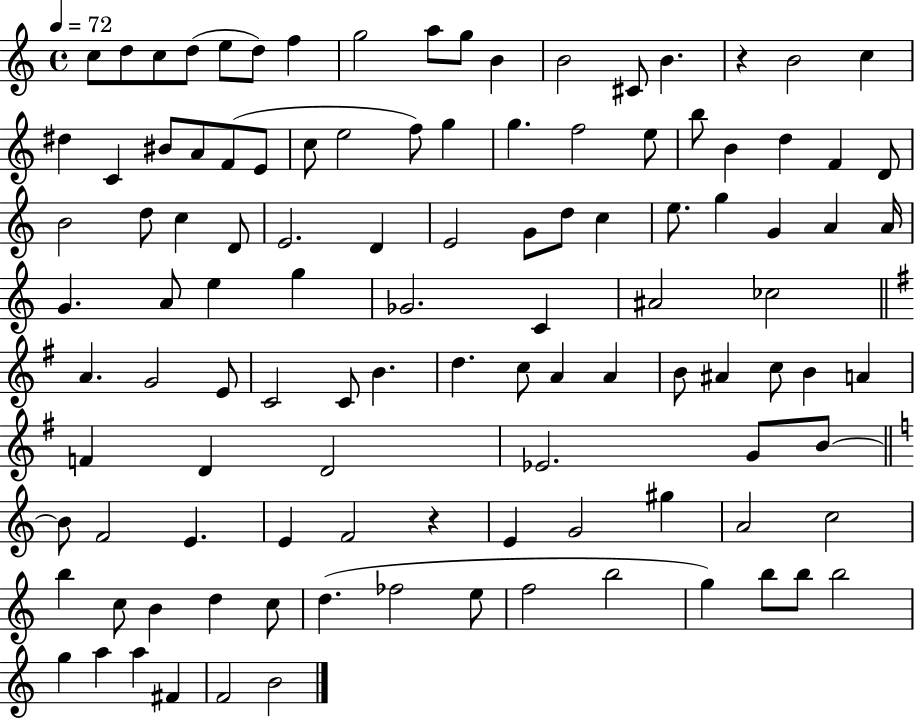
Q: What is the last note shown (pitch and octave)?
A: B4